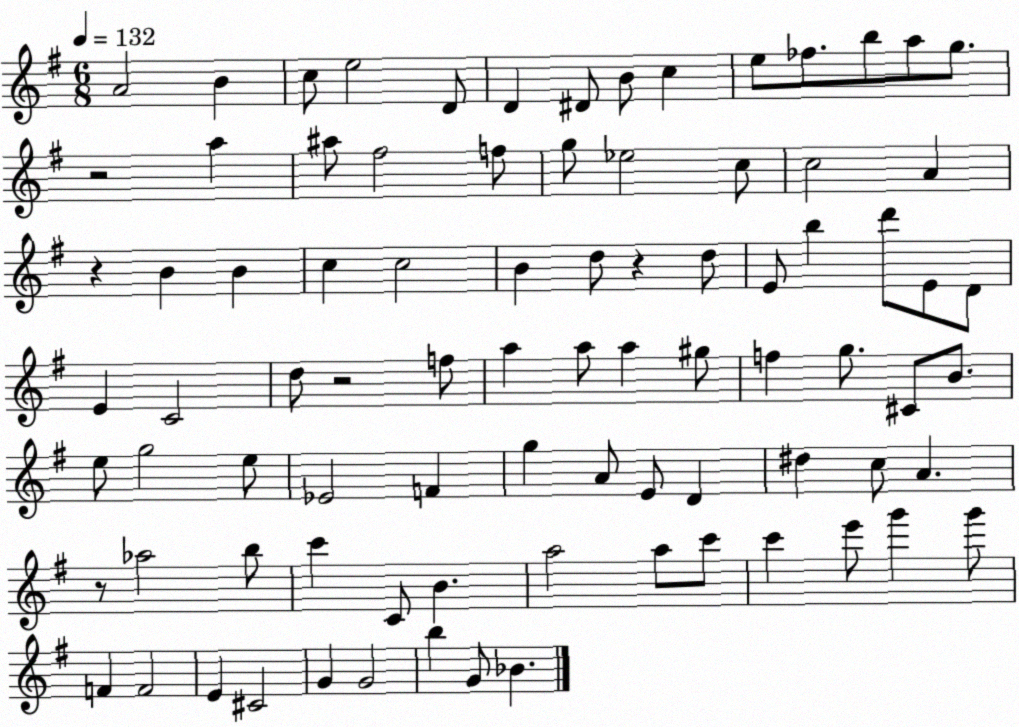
X:1
T:
M:6/8
L:1/8
Q:1/4=132
K:G
A4 B2 | c e4 D | D2 ^D B c2 | e _f3/2 b a g3/2 |
z4 a2 | ^a f4 =f | g _e4 c | c4 A2 |
z2 B2 B2 | c2 c4 | B2 d z2 d | E b2 d' E D |
E2 C4 | d z4 =f | a2 a a2 ^g | =f2 g3/2 ^C B3/2 |
e g4 e | _E4 =F2 | g2 A E D2 | ^d2 c A3 |
z _a4 b | c'2 C B3 | a4 a c' | c'2 e' g'2 g' |
=F2 =F4 | E2 ^C4 | G2 G4 | b2 G _B3 |]